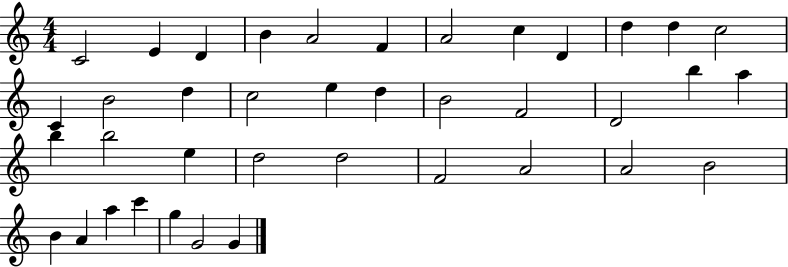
C4/h E4/q D4/q B4/q A4/h F4/q A4/h C5/q D4/q D5/q D5/q C5/h C4/q B4/h D5/q C5/h E5/q D5/q B4/h F4/h D4/h B5/q A5/q B5/q B5/h E5/q D5/h D5/h F4/h A4/h A4/h B4/h B4/q A4/q A5/q C6/q G5/q G4/h G4/q